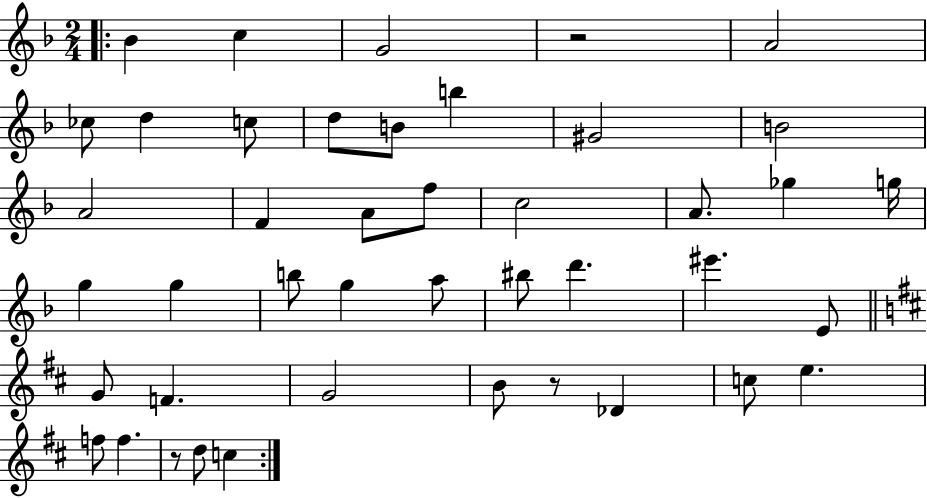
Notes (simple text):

Bb4/q C5/q G4/h R/h A4/h Cb5/e D5/q C5/e D5/e B4/e B5/q G#4/h B4/h A4/h F4/q A4/e F5/e C5/h A4/e. Gb5/q G5/s G5/q G5/q B5/e G5/q A5/e B#5/e D6/q. E#6/q. E4/e G4/e F4/q. G4/h B4/e R/e Db4/q C5/e E5/q. F5/e F5/q. R/e D5/e C5/q